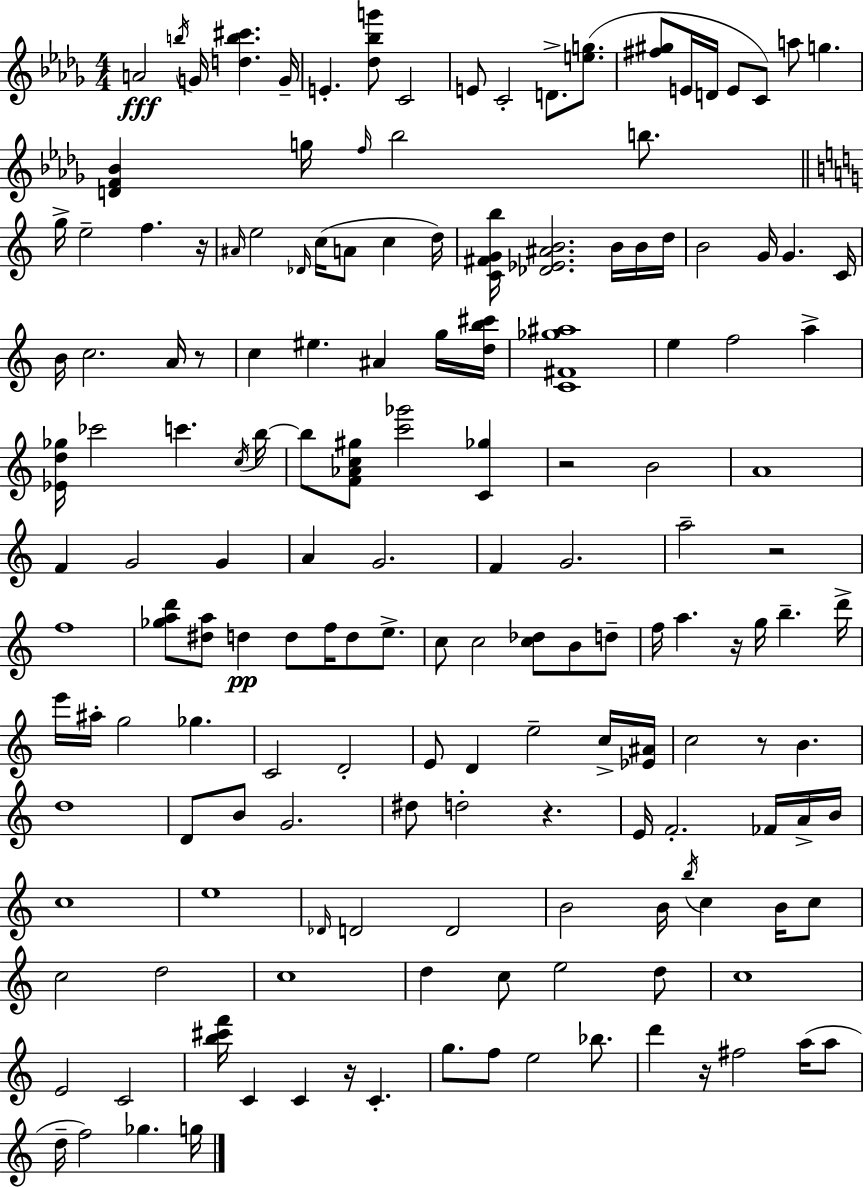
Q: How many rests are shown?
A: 9